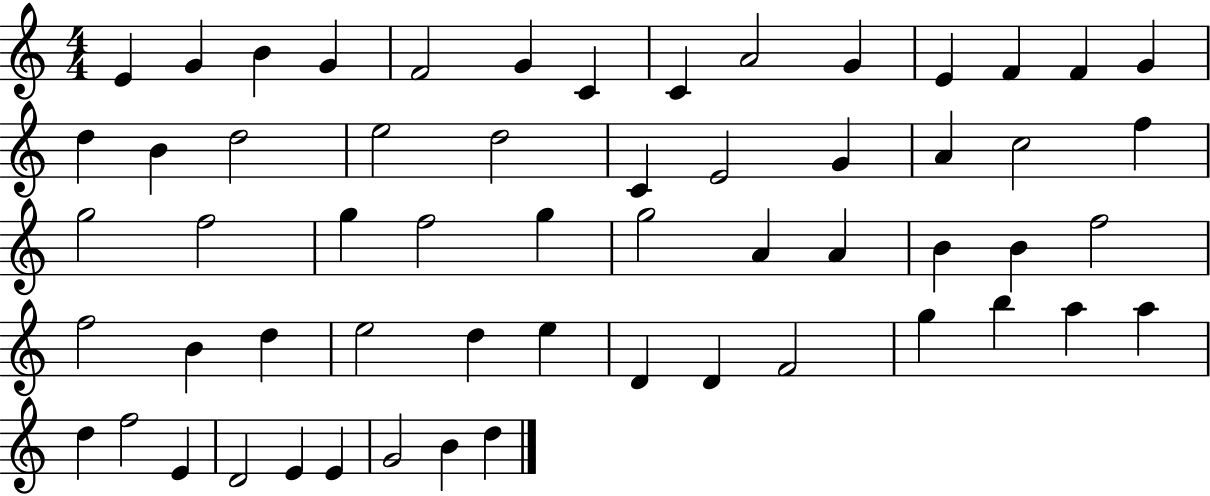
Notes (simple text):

E4/q G4/q B4/q G4/q F4/h G4/q C4/q C4/q A4/h G4/q E4/q F4/q F4/q G4/q D5/q B4/q D5/h E5/h D5/h C4/q E4/h G4/q A4/q C5/h F5/q G5/h F5/h G5/q F5/h G5/q G5/h A4/q A4/q B4/q B4/q F5/h F5/h B4/q D5/q E5/h D5/q E5/q D4/q D4/q F4/h G5/q B5/q A5/q A5/q D5/q F5/h E4/q D4/h E4/q E4/q G4/h B4/q D5/q